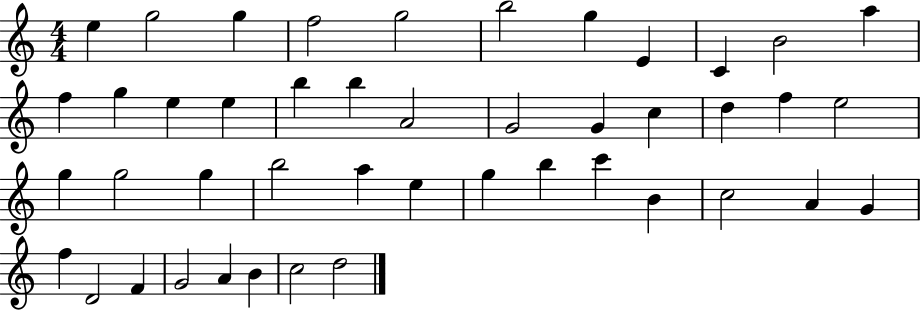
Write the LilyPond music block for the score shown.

{
  \clef treble
  \numericTimeSignature
  \time 4/4
  \key c \major
  e''4 g''2 g''4 | f''2 g''2 | b''2 g''4 e'4 | c'4 b'2 a''4 | \break f''4 g''4 e''4 e''4 | b''4 b''4 a'2 | g'2 g'4 c''4 | d''4 f''4 e''2 | \break g''4 g''2 g''4 | b''2 a''4 e''4 | g''4 b''4 c'''4 b'4 | c''2 a'4 g'4 | \break f''4 d'2 f'4 | g'2 a'4 b'4 | c''2 d''2 | \bar "|."
}